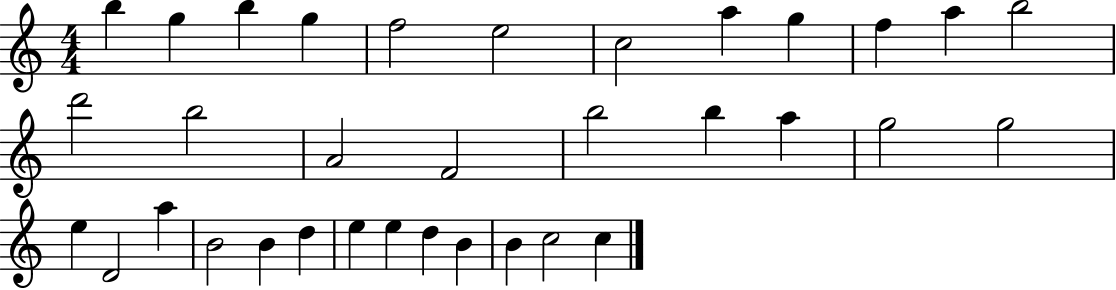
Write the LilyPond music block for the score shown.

{
  \clef treble
  \numericTimeSignature
  \time 4/4
  \key c \major
  b''4 g''4 b''4 g''4 | f''2 e''2 | c''2 a''4 g''4 | f''4 a''4 b''2 | \break d'''2 b''2 | a'2 f'2 | b''2 b''4 a''4 | g''2 g''2 | \break e''4 d'2 a''4 | b'2 b'4 d''4 | e''4 e''4 d''4 b'4 | b'4 c''2 c''4 | \break \bar "|."
}